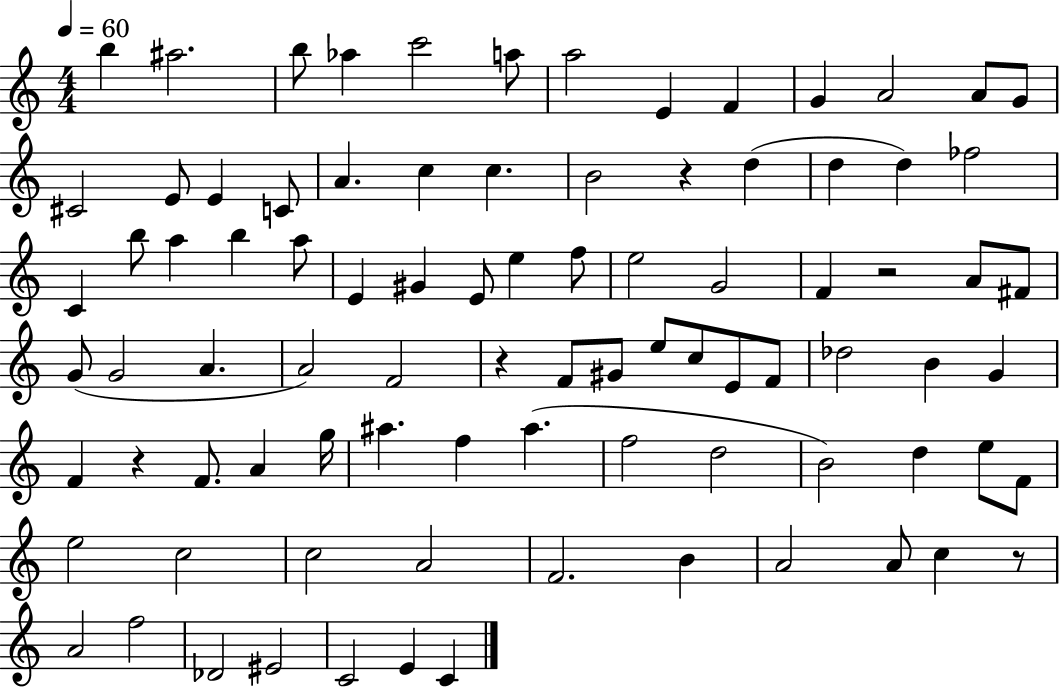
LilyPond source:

{
  \clef treble
  \numericTimeSignature
  \time 4/4
  \key c \major
  \tempo 4 = 60
  b''4 ais''2. | b''8 aes''4 c'''2 a''8 | a''2 e'4 f'4 | g'4 a'2 a'8 g'8 | \break cis'2 e'8 e'4 c'8 | a'4. c''4 c''4. | b'2 r4 d''4( | d''4 d''4) fes''2 | \break c'4 b''8 a''4 b''4 a''8 | e'4 gis'4 e'8 e''4 f''8 | e''2 g'2 | f'4 r2 a'8 fis'8 | \break g'8( g'2 a'4. | a'2) f'2 | r4 f'8 gis'8 e''8 c''8 e'8 f'8 | des''2 b'4 g'4 | \break f'4 r4 f'8. a'4 g''16 | ais''4. f''4 ais''4.( | f''2 d''2 | b'2) d''4 e''8 f'8 | \break e''2 c''2 | c''2 a'2 | f'2. b'4 | a'2 a'8 c''4 r8 | \break a'2 f''2 | des'2 eis'2 | c'2 e'4 c'4 | \bar "|."
}